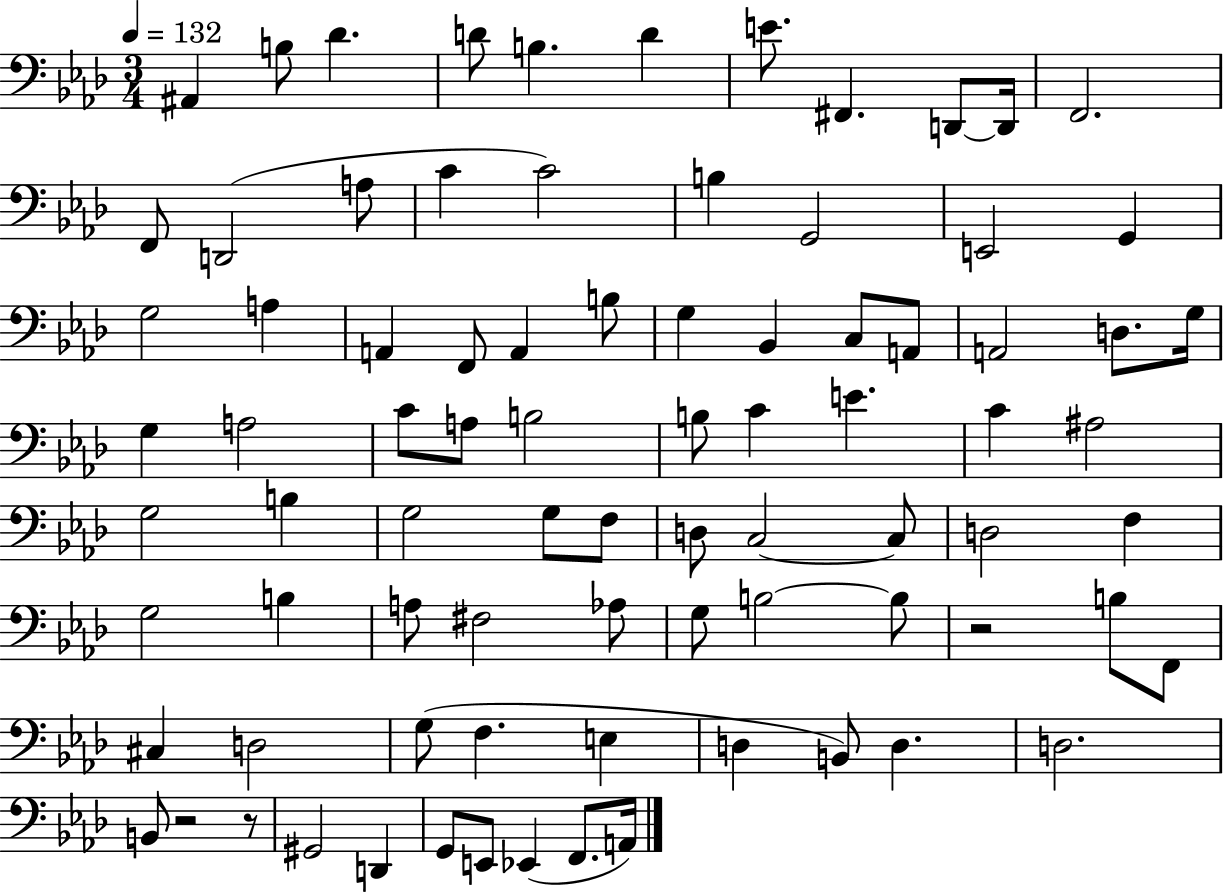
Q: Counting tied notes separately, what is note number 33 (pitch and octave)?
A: G3